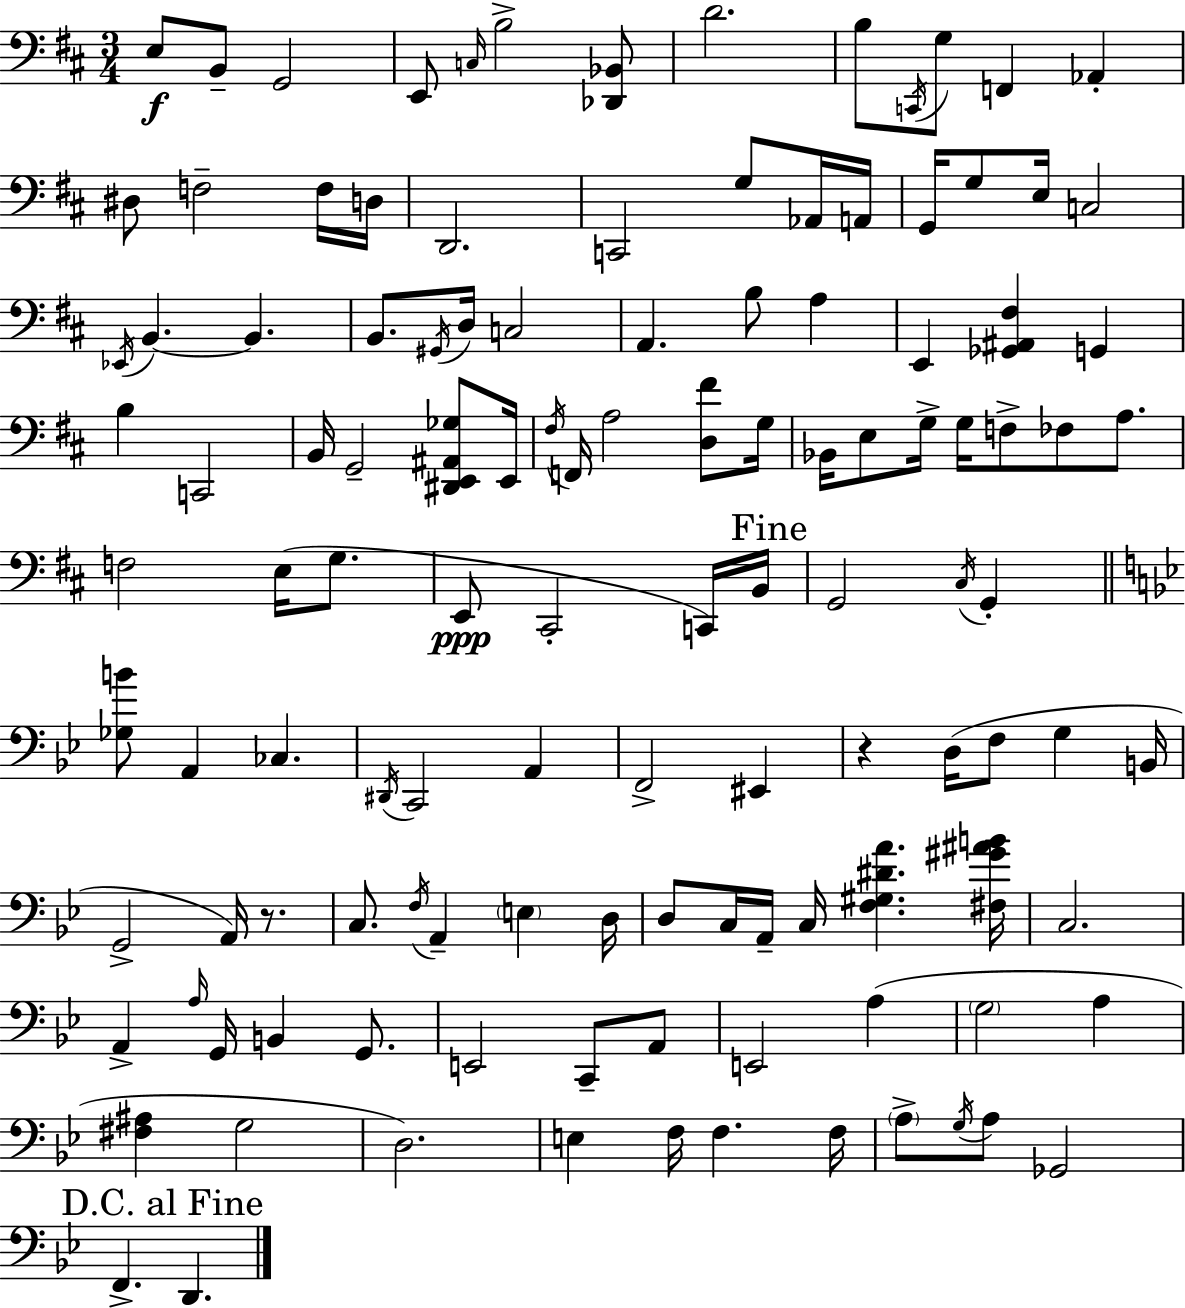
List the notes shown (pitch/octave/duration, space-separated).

E3/e B2/e G2/h E2/e {C3/s} B3/h [Db2,Bb2]/e D4/h. B3/e {C2/s} G3/e F2/q Ab2/q D#3/e F3/h F3/s D3/s D2/h. C2/h G3/e Ab2/s A2/s G2/s G3/e E3/s C3/h {Eb2/s} B2/q. B2/q. B2/e. {G#2/s} D3/s C3/h A2/q. B3/e A3/q E2/q [Gb2,A#2,F#3]/q G2/q B3/q C2/h B2/s G2/h [D#2,E2,A#2,Gb3]/e E2/s {F#3/s} F2/s A3/h [D3,F#4]/e G3/s Bb2/s E3/e G3/s G3/s F3/e Fb3/e A3/e. F3/h E3/s G3/e. E2/e C#2/h C2/s B2/s G2/h {C#3/s} G2/q [Gb3,B4]/e A2/q Cb3/q. {D#2/s} C2/h A2/q F2/h E#2/q R/q D3/s F3/e G3/q B2/s G2/h A2/s R/e. C3/e. {F3/s} A2/q E3/q D3/s D3/e C3/s A2/s C3/s [F3,G#3,D#4,A4]/q. [F#3,G#4,A#4,B4]/s C3/h. A2/q {A3/s} G2/s B2/q G2/e. E2/h C2/e A2/e E2/h A3/q G3/h A3/q [F#3,A#3]/q G3/h D3/h. E3/q F3/s F3/q. F3/s A3/e {G3/s} A3/e Gb2/h F2/q. D2/q.